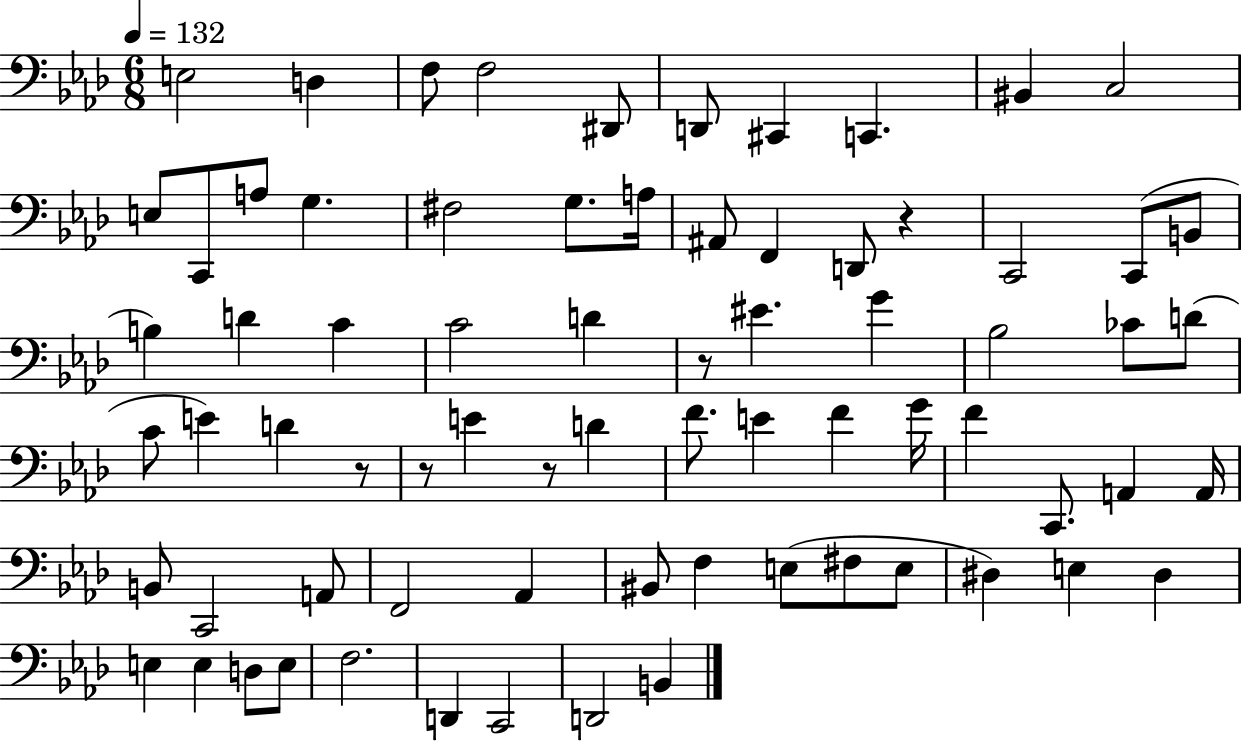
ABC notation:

X:1
T:
M:6/8
L:1/8
Q:1/4=132
K:Ab clef=bass
=E,4 =D,2 | F, F,4 ^D,, | =D,, ^C,,2 =C,,3 | ^B,,2 C,4 |
=E, C,, =A, G,3 | ^F,4 G,3/2 =A,/2 | ^A,, F,,2 =D,, z2 | C,,4 (C,, =B,, |
=B,2) =D2 C2 | C4 =D2 | z ^E3 G2 | B,4 _C (=D |
C =E2) =D2 z | z =E2 z =D2 | F3/2 =E2 F2 G/2 | F2 C,,3/2 =A,,2 =A,,/2 |
=B,, C,,4 =A,, | F,,4 A,,2 | ^B,, F,2 (=E, ^F, =E, | ^D,2) =E,2 ^D,2 |
=E,2 =E,2 =D, =E, | F,6 | =D,,2 C,,4 | =D,,4 =B,,2 |]